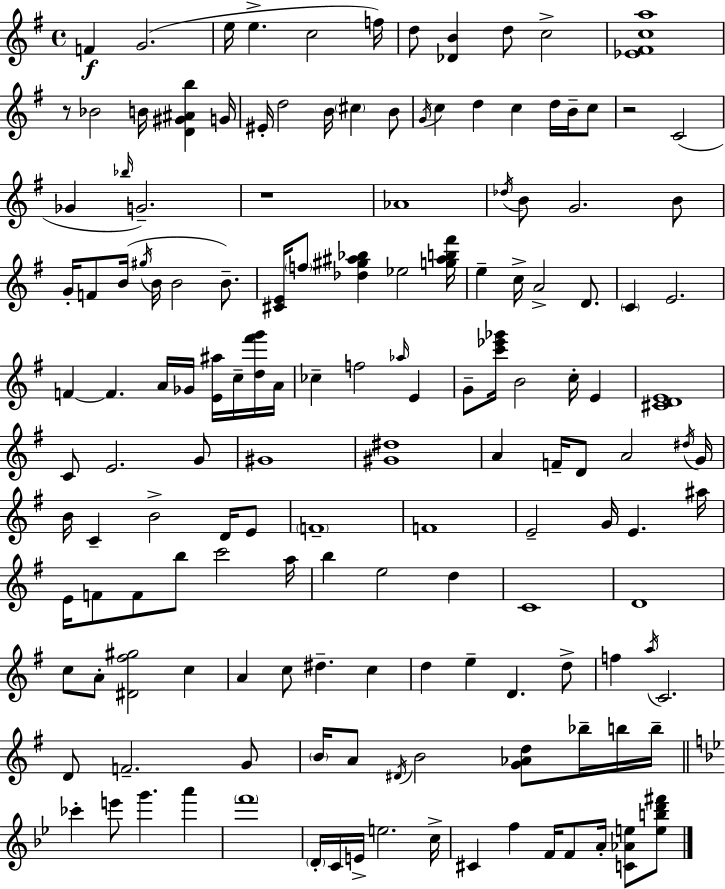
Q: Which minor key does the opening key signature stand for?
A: E minor